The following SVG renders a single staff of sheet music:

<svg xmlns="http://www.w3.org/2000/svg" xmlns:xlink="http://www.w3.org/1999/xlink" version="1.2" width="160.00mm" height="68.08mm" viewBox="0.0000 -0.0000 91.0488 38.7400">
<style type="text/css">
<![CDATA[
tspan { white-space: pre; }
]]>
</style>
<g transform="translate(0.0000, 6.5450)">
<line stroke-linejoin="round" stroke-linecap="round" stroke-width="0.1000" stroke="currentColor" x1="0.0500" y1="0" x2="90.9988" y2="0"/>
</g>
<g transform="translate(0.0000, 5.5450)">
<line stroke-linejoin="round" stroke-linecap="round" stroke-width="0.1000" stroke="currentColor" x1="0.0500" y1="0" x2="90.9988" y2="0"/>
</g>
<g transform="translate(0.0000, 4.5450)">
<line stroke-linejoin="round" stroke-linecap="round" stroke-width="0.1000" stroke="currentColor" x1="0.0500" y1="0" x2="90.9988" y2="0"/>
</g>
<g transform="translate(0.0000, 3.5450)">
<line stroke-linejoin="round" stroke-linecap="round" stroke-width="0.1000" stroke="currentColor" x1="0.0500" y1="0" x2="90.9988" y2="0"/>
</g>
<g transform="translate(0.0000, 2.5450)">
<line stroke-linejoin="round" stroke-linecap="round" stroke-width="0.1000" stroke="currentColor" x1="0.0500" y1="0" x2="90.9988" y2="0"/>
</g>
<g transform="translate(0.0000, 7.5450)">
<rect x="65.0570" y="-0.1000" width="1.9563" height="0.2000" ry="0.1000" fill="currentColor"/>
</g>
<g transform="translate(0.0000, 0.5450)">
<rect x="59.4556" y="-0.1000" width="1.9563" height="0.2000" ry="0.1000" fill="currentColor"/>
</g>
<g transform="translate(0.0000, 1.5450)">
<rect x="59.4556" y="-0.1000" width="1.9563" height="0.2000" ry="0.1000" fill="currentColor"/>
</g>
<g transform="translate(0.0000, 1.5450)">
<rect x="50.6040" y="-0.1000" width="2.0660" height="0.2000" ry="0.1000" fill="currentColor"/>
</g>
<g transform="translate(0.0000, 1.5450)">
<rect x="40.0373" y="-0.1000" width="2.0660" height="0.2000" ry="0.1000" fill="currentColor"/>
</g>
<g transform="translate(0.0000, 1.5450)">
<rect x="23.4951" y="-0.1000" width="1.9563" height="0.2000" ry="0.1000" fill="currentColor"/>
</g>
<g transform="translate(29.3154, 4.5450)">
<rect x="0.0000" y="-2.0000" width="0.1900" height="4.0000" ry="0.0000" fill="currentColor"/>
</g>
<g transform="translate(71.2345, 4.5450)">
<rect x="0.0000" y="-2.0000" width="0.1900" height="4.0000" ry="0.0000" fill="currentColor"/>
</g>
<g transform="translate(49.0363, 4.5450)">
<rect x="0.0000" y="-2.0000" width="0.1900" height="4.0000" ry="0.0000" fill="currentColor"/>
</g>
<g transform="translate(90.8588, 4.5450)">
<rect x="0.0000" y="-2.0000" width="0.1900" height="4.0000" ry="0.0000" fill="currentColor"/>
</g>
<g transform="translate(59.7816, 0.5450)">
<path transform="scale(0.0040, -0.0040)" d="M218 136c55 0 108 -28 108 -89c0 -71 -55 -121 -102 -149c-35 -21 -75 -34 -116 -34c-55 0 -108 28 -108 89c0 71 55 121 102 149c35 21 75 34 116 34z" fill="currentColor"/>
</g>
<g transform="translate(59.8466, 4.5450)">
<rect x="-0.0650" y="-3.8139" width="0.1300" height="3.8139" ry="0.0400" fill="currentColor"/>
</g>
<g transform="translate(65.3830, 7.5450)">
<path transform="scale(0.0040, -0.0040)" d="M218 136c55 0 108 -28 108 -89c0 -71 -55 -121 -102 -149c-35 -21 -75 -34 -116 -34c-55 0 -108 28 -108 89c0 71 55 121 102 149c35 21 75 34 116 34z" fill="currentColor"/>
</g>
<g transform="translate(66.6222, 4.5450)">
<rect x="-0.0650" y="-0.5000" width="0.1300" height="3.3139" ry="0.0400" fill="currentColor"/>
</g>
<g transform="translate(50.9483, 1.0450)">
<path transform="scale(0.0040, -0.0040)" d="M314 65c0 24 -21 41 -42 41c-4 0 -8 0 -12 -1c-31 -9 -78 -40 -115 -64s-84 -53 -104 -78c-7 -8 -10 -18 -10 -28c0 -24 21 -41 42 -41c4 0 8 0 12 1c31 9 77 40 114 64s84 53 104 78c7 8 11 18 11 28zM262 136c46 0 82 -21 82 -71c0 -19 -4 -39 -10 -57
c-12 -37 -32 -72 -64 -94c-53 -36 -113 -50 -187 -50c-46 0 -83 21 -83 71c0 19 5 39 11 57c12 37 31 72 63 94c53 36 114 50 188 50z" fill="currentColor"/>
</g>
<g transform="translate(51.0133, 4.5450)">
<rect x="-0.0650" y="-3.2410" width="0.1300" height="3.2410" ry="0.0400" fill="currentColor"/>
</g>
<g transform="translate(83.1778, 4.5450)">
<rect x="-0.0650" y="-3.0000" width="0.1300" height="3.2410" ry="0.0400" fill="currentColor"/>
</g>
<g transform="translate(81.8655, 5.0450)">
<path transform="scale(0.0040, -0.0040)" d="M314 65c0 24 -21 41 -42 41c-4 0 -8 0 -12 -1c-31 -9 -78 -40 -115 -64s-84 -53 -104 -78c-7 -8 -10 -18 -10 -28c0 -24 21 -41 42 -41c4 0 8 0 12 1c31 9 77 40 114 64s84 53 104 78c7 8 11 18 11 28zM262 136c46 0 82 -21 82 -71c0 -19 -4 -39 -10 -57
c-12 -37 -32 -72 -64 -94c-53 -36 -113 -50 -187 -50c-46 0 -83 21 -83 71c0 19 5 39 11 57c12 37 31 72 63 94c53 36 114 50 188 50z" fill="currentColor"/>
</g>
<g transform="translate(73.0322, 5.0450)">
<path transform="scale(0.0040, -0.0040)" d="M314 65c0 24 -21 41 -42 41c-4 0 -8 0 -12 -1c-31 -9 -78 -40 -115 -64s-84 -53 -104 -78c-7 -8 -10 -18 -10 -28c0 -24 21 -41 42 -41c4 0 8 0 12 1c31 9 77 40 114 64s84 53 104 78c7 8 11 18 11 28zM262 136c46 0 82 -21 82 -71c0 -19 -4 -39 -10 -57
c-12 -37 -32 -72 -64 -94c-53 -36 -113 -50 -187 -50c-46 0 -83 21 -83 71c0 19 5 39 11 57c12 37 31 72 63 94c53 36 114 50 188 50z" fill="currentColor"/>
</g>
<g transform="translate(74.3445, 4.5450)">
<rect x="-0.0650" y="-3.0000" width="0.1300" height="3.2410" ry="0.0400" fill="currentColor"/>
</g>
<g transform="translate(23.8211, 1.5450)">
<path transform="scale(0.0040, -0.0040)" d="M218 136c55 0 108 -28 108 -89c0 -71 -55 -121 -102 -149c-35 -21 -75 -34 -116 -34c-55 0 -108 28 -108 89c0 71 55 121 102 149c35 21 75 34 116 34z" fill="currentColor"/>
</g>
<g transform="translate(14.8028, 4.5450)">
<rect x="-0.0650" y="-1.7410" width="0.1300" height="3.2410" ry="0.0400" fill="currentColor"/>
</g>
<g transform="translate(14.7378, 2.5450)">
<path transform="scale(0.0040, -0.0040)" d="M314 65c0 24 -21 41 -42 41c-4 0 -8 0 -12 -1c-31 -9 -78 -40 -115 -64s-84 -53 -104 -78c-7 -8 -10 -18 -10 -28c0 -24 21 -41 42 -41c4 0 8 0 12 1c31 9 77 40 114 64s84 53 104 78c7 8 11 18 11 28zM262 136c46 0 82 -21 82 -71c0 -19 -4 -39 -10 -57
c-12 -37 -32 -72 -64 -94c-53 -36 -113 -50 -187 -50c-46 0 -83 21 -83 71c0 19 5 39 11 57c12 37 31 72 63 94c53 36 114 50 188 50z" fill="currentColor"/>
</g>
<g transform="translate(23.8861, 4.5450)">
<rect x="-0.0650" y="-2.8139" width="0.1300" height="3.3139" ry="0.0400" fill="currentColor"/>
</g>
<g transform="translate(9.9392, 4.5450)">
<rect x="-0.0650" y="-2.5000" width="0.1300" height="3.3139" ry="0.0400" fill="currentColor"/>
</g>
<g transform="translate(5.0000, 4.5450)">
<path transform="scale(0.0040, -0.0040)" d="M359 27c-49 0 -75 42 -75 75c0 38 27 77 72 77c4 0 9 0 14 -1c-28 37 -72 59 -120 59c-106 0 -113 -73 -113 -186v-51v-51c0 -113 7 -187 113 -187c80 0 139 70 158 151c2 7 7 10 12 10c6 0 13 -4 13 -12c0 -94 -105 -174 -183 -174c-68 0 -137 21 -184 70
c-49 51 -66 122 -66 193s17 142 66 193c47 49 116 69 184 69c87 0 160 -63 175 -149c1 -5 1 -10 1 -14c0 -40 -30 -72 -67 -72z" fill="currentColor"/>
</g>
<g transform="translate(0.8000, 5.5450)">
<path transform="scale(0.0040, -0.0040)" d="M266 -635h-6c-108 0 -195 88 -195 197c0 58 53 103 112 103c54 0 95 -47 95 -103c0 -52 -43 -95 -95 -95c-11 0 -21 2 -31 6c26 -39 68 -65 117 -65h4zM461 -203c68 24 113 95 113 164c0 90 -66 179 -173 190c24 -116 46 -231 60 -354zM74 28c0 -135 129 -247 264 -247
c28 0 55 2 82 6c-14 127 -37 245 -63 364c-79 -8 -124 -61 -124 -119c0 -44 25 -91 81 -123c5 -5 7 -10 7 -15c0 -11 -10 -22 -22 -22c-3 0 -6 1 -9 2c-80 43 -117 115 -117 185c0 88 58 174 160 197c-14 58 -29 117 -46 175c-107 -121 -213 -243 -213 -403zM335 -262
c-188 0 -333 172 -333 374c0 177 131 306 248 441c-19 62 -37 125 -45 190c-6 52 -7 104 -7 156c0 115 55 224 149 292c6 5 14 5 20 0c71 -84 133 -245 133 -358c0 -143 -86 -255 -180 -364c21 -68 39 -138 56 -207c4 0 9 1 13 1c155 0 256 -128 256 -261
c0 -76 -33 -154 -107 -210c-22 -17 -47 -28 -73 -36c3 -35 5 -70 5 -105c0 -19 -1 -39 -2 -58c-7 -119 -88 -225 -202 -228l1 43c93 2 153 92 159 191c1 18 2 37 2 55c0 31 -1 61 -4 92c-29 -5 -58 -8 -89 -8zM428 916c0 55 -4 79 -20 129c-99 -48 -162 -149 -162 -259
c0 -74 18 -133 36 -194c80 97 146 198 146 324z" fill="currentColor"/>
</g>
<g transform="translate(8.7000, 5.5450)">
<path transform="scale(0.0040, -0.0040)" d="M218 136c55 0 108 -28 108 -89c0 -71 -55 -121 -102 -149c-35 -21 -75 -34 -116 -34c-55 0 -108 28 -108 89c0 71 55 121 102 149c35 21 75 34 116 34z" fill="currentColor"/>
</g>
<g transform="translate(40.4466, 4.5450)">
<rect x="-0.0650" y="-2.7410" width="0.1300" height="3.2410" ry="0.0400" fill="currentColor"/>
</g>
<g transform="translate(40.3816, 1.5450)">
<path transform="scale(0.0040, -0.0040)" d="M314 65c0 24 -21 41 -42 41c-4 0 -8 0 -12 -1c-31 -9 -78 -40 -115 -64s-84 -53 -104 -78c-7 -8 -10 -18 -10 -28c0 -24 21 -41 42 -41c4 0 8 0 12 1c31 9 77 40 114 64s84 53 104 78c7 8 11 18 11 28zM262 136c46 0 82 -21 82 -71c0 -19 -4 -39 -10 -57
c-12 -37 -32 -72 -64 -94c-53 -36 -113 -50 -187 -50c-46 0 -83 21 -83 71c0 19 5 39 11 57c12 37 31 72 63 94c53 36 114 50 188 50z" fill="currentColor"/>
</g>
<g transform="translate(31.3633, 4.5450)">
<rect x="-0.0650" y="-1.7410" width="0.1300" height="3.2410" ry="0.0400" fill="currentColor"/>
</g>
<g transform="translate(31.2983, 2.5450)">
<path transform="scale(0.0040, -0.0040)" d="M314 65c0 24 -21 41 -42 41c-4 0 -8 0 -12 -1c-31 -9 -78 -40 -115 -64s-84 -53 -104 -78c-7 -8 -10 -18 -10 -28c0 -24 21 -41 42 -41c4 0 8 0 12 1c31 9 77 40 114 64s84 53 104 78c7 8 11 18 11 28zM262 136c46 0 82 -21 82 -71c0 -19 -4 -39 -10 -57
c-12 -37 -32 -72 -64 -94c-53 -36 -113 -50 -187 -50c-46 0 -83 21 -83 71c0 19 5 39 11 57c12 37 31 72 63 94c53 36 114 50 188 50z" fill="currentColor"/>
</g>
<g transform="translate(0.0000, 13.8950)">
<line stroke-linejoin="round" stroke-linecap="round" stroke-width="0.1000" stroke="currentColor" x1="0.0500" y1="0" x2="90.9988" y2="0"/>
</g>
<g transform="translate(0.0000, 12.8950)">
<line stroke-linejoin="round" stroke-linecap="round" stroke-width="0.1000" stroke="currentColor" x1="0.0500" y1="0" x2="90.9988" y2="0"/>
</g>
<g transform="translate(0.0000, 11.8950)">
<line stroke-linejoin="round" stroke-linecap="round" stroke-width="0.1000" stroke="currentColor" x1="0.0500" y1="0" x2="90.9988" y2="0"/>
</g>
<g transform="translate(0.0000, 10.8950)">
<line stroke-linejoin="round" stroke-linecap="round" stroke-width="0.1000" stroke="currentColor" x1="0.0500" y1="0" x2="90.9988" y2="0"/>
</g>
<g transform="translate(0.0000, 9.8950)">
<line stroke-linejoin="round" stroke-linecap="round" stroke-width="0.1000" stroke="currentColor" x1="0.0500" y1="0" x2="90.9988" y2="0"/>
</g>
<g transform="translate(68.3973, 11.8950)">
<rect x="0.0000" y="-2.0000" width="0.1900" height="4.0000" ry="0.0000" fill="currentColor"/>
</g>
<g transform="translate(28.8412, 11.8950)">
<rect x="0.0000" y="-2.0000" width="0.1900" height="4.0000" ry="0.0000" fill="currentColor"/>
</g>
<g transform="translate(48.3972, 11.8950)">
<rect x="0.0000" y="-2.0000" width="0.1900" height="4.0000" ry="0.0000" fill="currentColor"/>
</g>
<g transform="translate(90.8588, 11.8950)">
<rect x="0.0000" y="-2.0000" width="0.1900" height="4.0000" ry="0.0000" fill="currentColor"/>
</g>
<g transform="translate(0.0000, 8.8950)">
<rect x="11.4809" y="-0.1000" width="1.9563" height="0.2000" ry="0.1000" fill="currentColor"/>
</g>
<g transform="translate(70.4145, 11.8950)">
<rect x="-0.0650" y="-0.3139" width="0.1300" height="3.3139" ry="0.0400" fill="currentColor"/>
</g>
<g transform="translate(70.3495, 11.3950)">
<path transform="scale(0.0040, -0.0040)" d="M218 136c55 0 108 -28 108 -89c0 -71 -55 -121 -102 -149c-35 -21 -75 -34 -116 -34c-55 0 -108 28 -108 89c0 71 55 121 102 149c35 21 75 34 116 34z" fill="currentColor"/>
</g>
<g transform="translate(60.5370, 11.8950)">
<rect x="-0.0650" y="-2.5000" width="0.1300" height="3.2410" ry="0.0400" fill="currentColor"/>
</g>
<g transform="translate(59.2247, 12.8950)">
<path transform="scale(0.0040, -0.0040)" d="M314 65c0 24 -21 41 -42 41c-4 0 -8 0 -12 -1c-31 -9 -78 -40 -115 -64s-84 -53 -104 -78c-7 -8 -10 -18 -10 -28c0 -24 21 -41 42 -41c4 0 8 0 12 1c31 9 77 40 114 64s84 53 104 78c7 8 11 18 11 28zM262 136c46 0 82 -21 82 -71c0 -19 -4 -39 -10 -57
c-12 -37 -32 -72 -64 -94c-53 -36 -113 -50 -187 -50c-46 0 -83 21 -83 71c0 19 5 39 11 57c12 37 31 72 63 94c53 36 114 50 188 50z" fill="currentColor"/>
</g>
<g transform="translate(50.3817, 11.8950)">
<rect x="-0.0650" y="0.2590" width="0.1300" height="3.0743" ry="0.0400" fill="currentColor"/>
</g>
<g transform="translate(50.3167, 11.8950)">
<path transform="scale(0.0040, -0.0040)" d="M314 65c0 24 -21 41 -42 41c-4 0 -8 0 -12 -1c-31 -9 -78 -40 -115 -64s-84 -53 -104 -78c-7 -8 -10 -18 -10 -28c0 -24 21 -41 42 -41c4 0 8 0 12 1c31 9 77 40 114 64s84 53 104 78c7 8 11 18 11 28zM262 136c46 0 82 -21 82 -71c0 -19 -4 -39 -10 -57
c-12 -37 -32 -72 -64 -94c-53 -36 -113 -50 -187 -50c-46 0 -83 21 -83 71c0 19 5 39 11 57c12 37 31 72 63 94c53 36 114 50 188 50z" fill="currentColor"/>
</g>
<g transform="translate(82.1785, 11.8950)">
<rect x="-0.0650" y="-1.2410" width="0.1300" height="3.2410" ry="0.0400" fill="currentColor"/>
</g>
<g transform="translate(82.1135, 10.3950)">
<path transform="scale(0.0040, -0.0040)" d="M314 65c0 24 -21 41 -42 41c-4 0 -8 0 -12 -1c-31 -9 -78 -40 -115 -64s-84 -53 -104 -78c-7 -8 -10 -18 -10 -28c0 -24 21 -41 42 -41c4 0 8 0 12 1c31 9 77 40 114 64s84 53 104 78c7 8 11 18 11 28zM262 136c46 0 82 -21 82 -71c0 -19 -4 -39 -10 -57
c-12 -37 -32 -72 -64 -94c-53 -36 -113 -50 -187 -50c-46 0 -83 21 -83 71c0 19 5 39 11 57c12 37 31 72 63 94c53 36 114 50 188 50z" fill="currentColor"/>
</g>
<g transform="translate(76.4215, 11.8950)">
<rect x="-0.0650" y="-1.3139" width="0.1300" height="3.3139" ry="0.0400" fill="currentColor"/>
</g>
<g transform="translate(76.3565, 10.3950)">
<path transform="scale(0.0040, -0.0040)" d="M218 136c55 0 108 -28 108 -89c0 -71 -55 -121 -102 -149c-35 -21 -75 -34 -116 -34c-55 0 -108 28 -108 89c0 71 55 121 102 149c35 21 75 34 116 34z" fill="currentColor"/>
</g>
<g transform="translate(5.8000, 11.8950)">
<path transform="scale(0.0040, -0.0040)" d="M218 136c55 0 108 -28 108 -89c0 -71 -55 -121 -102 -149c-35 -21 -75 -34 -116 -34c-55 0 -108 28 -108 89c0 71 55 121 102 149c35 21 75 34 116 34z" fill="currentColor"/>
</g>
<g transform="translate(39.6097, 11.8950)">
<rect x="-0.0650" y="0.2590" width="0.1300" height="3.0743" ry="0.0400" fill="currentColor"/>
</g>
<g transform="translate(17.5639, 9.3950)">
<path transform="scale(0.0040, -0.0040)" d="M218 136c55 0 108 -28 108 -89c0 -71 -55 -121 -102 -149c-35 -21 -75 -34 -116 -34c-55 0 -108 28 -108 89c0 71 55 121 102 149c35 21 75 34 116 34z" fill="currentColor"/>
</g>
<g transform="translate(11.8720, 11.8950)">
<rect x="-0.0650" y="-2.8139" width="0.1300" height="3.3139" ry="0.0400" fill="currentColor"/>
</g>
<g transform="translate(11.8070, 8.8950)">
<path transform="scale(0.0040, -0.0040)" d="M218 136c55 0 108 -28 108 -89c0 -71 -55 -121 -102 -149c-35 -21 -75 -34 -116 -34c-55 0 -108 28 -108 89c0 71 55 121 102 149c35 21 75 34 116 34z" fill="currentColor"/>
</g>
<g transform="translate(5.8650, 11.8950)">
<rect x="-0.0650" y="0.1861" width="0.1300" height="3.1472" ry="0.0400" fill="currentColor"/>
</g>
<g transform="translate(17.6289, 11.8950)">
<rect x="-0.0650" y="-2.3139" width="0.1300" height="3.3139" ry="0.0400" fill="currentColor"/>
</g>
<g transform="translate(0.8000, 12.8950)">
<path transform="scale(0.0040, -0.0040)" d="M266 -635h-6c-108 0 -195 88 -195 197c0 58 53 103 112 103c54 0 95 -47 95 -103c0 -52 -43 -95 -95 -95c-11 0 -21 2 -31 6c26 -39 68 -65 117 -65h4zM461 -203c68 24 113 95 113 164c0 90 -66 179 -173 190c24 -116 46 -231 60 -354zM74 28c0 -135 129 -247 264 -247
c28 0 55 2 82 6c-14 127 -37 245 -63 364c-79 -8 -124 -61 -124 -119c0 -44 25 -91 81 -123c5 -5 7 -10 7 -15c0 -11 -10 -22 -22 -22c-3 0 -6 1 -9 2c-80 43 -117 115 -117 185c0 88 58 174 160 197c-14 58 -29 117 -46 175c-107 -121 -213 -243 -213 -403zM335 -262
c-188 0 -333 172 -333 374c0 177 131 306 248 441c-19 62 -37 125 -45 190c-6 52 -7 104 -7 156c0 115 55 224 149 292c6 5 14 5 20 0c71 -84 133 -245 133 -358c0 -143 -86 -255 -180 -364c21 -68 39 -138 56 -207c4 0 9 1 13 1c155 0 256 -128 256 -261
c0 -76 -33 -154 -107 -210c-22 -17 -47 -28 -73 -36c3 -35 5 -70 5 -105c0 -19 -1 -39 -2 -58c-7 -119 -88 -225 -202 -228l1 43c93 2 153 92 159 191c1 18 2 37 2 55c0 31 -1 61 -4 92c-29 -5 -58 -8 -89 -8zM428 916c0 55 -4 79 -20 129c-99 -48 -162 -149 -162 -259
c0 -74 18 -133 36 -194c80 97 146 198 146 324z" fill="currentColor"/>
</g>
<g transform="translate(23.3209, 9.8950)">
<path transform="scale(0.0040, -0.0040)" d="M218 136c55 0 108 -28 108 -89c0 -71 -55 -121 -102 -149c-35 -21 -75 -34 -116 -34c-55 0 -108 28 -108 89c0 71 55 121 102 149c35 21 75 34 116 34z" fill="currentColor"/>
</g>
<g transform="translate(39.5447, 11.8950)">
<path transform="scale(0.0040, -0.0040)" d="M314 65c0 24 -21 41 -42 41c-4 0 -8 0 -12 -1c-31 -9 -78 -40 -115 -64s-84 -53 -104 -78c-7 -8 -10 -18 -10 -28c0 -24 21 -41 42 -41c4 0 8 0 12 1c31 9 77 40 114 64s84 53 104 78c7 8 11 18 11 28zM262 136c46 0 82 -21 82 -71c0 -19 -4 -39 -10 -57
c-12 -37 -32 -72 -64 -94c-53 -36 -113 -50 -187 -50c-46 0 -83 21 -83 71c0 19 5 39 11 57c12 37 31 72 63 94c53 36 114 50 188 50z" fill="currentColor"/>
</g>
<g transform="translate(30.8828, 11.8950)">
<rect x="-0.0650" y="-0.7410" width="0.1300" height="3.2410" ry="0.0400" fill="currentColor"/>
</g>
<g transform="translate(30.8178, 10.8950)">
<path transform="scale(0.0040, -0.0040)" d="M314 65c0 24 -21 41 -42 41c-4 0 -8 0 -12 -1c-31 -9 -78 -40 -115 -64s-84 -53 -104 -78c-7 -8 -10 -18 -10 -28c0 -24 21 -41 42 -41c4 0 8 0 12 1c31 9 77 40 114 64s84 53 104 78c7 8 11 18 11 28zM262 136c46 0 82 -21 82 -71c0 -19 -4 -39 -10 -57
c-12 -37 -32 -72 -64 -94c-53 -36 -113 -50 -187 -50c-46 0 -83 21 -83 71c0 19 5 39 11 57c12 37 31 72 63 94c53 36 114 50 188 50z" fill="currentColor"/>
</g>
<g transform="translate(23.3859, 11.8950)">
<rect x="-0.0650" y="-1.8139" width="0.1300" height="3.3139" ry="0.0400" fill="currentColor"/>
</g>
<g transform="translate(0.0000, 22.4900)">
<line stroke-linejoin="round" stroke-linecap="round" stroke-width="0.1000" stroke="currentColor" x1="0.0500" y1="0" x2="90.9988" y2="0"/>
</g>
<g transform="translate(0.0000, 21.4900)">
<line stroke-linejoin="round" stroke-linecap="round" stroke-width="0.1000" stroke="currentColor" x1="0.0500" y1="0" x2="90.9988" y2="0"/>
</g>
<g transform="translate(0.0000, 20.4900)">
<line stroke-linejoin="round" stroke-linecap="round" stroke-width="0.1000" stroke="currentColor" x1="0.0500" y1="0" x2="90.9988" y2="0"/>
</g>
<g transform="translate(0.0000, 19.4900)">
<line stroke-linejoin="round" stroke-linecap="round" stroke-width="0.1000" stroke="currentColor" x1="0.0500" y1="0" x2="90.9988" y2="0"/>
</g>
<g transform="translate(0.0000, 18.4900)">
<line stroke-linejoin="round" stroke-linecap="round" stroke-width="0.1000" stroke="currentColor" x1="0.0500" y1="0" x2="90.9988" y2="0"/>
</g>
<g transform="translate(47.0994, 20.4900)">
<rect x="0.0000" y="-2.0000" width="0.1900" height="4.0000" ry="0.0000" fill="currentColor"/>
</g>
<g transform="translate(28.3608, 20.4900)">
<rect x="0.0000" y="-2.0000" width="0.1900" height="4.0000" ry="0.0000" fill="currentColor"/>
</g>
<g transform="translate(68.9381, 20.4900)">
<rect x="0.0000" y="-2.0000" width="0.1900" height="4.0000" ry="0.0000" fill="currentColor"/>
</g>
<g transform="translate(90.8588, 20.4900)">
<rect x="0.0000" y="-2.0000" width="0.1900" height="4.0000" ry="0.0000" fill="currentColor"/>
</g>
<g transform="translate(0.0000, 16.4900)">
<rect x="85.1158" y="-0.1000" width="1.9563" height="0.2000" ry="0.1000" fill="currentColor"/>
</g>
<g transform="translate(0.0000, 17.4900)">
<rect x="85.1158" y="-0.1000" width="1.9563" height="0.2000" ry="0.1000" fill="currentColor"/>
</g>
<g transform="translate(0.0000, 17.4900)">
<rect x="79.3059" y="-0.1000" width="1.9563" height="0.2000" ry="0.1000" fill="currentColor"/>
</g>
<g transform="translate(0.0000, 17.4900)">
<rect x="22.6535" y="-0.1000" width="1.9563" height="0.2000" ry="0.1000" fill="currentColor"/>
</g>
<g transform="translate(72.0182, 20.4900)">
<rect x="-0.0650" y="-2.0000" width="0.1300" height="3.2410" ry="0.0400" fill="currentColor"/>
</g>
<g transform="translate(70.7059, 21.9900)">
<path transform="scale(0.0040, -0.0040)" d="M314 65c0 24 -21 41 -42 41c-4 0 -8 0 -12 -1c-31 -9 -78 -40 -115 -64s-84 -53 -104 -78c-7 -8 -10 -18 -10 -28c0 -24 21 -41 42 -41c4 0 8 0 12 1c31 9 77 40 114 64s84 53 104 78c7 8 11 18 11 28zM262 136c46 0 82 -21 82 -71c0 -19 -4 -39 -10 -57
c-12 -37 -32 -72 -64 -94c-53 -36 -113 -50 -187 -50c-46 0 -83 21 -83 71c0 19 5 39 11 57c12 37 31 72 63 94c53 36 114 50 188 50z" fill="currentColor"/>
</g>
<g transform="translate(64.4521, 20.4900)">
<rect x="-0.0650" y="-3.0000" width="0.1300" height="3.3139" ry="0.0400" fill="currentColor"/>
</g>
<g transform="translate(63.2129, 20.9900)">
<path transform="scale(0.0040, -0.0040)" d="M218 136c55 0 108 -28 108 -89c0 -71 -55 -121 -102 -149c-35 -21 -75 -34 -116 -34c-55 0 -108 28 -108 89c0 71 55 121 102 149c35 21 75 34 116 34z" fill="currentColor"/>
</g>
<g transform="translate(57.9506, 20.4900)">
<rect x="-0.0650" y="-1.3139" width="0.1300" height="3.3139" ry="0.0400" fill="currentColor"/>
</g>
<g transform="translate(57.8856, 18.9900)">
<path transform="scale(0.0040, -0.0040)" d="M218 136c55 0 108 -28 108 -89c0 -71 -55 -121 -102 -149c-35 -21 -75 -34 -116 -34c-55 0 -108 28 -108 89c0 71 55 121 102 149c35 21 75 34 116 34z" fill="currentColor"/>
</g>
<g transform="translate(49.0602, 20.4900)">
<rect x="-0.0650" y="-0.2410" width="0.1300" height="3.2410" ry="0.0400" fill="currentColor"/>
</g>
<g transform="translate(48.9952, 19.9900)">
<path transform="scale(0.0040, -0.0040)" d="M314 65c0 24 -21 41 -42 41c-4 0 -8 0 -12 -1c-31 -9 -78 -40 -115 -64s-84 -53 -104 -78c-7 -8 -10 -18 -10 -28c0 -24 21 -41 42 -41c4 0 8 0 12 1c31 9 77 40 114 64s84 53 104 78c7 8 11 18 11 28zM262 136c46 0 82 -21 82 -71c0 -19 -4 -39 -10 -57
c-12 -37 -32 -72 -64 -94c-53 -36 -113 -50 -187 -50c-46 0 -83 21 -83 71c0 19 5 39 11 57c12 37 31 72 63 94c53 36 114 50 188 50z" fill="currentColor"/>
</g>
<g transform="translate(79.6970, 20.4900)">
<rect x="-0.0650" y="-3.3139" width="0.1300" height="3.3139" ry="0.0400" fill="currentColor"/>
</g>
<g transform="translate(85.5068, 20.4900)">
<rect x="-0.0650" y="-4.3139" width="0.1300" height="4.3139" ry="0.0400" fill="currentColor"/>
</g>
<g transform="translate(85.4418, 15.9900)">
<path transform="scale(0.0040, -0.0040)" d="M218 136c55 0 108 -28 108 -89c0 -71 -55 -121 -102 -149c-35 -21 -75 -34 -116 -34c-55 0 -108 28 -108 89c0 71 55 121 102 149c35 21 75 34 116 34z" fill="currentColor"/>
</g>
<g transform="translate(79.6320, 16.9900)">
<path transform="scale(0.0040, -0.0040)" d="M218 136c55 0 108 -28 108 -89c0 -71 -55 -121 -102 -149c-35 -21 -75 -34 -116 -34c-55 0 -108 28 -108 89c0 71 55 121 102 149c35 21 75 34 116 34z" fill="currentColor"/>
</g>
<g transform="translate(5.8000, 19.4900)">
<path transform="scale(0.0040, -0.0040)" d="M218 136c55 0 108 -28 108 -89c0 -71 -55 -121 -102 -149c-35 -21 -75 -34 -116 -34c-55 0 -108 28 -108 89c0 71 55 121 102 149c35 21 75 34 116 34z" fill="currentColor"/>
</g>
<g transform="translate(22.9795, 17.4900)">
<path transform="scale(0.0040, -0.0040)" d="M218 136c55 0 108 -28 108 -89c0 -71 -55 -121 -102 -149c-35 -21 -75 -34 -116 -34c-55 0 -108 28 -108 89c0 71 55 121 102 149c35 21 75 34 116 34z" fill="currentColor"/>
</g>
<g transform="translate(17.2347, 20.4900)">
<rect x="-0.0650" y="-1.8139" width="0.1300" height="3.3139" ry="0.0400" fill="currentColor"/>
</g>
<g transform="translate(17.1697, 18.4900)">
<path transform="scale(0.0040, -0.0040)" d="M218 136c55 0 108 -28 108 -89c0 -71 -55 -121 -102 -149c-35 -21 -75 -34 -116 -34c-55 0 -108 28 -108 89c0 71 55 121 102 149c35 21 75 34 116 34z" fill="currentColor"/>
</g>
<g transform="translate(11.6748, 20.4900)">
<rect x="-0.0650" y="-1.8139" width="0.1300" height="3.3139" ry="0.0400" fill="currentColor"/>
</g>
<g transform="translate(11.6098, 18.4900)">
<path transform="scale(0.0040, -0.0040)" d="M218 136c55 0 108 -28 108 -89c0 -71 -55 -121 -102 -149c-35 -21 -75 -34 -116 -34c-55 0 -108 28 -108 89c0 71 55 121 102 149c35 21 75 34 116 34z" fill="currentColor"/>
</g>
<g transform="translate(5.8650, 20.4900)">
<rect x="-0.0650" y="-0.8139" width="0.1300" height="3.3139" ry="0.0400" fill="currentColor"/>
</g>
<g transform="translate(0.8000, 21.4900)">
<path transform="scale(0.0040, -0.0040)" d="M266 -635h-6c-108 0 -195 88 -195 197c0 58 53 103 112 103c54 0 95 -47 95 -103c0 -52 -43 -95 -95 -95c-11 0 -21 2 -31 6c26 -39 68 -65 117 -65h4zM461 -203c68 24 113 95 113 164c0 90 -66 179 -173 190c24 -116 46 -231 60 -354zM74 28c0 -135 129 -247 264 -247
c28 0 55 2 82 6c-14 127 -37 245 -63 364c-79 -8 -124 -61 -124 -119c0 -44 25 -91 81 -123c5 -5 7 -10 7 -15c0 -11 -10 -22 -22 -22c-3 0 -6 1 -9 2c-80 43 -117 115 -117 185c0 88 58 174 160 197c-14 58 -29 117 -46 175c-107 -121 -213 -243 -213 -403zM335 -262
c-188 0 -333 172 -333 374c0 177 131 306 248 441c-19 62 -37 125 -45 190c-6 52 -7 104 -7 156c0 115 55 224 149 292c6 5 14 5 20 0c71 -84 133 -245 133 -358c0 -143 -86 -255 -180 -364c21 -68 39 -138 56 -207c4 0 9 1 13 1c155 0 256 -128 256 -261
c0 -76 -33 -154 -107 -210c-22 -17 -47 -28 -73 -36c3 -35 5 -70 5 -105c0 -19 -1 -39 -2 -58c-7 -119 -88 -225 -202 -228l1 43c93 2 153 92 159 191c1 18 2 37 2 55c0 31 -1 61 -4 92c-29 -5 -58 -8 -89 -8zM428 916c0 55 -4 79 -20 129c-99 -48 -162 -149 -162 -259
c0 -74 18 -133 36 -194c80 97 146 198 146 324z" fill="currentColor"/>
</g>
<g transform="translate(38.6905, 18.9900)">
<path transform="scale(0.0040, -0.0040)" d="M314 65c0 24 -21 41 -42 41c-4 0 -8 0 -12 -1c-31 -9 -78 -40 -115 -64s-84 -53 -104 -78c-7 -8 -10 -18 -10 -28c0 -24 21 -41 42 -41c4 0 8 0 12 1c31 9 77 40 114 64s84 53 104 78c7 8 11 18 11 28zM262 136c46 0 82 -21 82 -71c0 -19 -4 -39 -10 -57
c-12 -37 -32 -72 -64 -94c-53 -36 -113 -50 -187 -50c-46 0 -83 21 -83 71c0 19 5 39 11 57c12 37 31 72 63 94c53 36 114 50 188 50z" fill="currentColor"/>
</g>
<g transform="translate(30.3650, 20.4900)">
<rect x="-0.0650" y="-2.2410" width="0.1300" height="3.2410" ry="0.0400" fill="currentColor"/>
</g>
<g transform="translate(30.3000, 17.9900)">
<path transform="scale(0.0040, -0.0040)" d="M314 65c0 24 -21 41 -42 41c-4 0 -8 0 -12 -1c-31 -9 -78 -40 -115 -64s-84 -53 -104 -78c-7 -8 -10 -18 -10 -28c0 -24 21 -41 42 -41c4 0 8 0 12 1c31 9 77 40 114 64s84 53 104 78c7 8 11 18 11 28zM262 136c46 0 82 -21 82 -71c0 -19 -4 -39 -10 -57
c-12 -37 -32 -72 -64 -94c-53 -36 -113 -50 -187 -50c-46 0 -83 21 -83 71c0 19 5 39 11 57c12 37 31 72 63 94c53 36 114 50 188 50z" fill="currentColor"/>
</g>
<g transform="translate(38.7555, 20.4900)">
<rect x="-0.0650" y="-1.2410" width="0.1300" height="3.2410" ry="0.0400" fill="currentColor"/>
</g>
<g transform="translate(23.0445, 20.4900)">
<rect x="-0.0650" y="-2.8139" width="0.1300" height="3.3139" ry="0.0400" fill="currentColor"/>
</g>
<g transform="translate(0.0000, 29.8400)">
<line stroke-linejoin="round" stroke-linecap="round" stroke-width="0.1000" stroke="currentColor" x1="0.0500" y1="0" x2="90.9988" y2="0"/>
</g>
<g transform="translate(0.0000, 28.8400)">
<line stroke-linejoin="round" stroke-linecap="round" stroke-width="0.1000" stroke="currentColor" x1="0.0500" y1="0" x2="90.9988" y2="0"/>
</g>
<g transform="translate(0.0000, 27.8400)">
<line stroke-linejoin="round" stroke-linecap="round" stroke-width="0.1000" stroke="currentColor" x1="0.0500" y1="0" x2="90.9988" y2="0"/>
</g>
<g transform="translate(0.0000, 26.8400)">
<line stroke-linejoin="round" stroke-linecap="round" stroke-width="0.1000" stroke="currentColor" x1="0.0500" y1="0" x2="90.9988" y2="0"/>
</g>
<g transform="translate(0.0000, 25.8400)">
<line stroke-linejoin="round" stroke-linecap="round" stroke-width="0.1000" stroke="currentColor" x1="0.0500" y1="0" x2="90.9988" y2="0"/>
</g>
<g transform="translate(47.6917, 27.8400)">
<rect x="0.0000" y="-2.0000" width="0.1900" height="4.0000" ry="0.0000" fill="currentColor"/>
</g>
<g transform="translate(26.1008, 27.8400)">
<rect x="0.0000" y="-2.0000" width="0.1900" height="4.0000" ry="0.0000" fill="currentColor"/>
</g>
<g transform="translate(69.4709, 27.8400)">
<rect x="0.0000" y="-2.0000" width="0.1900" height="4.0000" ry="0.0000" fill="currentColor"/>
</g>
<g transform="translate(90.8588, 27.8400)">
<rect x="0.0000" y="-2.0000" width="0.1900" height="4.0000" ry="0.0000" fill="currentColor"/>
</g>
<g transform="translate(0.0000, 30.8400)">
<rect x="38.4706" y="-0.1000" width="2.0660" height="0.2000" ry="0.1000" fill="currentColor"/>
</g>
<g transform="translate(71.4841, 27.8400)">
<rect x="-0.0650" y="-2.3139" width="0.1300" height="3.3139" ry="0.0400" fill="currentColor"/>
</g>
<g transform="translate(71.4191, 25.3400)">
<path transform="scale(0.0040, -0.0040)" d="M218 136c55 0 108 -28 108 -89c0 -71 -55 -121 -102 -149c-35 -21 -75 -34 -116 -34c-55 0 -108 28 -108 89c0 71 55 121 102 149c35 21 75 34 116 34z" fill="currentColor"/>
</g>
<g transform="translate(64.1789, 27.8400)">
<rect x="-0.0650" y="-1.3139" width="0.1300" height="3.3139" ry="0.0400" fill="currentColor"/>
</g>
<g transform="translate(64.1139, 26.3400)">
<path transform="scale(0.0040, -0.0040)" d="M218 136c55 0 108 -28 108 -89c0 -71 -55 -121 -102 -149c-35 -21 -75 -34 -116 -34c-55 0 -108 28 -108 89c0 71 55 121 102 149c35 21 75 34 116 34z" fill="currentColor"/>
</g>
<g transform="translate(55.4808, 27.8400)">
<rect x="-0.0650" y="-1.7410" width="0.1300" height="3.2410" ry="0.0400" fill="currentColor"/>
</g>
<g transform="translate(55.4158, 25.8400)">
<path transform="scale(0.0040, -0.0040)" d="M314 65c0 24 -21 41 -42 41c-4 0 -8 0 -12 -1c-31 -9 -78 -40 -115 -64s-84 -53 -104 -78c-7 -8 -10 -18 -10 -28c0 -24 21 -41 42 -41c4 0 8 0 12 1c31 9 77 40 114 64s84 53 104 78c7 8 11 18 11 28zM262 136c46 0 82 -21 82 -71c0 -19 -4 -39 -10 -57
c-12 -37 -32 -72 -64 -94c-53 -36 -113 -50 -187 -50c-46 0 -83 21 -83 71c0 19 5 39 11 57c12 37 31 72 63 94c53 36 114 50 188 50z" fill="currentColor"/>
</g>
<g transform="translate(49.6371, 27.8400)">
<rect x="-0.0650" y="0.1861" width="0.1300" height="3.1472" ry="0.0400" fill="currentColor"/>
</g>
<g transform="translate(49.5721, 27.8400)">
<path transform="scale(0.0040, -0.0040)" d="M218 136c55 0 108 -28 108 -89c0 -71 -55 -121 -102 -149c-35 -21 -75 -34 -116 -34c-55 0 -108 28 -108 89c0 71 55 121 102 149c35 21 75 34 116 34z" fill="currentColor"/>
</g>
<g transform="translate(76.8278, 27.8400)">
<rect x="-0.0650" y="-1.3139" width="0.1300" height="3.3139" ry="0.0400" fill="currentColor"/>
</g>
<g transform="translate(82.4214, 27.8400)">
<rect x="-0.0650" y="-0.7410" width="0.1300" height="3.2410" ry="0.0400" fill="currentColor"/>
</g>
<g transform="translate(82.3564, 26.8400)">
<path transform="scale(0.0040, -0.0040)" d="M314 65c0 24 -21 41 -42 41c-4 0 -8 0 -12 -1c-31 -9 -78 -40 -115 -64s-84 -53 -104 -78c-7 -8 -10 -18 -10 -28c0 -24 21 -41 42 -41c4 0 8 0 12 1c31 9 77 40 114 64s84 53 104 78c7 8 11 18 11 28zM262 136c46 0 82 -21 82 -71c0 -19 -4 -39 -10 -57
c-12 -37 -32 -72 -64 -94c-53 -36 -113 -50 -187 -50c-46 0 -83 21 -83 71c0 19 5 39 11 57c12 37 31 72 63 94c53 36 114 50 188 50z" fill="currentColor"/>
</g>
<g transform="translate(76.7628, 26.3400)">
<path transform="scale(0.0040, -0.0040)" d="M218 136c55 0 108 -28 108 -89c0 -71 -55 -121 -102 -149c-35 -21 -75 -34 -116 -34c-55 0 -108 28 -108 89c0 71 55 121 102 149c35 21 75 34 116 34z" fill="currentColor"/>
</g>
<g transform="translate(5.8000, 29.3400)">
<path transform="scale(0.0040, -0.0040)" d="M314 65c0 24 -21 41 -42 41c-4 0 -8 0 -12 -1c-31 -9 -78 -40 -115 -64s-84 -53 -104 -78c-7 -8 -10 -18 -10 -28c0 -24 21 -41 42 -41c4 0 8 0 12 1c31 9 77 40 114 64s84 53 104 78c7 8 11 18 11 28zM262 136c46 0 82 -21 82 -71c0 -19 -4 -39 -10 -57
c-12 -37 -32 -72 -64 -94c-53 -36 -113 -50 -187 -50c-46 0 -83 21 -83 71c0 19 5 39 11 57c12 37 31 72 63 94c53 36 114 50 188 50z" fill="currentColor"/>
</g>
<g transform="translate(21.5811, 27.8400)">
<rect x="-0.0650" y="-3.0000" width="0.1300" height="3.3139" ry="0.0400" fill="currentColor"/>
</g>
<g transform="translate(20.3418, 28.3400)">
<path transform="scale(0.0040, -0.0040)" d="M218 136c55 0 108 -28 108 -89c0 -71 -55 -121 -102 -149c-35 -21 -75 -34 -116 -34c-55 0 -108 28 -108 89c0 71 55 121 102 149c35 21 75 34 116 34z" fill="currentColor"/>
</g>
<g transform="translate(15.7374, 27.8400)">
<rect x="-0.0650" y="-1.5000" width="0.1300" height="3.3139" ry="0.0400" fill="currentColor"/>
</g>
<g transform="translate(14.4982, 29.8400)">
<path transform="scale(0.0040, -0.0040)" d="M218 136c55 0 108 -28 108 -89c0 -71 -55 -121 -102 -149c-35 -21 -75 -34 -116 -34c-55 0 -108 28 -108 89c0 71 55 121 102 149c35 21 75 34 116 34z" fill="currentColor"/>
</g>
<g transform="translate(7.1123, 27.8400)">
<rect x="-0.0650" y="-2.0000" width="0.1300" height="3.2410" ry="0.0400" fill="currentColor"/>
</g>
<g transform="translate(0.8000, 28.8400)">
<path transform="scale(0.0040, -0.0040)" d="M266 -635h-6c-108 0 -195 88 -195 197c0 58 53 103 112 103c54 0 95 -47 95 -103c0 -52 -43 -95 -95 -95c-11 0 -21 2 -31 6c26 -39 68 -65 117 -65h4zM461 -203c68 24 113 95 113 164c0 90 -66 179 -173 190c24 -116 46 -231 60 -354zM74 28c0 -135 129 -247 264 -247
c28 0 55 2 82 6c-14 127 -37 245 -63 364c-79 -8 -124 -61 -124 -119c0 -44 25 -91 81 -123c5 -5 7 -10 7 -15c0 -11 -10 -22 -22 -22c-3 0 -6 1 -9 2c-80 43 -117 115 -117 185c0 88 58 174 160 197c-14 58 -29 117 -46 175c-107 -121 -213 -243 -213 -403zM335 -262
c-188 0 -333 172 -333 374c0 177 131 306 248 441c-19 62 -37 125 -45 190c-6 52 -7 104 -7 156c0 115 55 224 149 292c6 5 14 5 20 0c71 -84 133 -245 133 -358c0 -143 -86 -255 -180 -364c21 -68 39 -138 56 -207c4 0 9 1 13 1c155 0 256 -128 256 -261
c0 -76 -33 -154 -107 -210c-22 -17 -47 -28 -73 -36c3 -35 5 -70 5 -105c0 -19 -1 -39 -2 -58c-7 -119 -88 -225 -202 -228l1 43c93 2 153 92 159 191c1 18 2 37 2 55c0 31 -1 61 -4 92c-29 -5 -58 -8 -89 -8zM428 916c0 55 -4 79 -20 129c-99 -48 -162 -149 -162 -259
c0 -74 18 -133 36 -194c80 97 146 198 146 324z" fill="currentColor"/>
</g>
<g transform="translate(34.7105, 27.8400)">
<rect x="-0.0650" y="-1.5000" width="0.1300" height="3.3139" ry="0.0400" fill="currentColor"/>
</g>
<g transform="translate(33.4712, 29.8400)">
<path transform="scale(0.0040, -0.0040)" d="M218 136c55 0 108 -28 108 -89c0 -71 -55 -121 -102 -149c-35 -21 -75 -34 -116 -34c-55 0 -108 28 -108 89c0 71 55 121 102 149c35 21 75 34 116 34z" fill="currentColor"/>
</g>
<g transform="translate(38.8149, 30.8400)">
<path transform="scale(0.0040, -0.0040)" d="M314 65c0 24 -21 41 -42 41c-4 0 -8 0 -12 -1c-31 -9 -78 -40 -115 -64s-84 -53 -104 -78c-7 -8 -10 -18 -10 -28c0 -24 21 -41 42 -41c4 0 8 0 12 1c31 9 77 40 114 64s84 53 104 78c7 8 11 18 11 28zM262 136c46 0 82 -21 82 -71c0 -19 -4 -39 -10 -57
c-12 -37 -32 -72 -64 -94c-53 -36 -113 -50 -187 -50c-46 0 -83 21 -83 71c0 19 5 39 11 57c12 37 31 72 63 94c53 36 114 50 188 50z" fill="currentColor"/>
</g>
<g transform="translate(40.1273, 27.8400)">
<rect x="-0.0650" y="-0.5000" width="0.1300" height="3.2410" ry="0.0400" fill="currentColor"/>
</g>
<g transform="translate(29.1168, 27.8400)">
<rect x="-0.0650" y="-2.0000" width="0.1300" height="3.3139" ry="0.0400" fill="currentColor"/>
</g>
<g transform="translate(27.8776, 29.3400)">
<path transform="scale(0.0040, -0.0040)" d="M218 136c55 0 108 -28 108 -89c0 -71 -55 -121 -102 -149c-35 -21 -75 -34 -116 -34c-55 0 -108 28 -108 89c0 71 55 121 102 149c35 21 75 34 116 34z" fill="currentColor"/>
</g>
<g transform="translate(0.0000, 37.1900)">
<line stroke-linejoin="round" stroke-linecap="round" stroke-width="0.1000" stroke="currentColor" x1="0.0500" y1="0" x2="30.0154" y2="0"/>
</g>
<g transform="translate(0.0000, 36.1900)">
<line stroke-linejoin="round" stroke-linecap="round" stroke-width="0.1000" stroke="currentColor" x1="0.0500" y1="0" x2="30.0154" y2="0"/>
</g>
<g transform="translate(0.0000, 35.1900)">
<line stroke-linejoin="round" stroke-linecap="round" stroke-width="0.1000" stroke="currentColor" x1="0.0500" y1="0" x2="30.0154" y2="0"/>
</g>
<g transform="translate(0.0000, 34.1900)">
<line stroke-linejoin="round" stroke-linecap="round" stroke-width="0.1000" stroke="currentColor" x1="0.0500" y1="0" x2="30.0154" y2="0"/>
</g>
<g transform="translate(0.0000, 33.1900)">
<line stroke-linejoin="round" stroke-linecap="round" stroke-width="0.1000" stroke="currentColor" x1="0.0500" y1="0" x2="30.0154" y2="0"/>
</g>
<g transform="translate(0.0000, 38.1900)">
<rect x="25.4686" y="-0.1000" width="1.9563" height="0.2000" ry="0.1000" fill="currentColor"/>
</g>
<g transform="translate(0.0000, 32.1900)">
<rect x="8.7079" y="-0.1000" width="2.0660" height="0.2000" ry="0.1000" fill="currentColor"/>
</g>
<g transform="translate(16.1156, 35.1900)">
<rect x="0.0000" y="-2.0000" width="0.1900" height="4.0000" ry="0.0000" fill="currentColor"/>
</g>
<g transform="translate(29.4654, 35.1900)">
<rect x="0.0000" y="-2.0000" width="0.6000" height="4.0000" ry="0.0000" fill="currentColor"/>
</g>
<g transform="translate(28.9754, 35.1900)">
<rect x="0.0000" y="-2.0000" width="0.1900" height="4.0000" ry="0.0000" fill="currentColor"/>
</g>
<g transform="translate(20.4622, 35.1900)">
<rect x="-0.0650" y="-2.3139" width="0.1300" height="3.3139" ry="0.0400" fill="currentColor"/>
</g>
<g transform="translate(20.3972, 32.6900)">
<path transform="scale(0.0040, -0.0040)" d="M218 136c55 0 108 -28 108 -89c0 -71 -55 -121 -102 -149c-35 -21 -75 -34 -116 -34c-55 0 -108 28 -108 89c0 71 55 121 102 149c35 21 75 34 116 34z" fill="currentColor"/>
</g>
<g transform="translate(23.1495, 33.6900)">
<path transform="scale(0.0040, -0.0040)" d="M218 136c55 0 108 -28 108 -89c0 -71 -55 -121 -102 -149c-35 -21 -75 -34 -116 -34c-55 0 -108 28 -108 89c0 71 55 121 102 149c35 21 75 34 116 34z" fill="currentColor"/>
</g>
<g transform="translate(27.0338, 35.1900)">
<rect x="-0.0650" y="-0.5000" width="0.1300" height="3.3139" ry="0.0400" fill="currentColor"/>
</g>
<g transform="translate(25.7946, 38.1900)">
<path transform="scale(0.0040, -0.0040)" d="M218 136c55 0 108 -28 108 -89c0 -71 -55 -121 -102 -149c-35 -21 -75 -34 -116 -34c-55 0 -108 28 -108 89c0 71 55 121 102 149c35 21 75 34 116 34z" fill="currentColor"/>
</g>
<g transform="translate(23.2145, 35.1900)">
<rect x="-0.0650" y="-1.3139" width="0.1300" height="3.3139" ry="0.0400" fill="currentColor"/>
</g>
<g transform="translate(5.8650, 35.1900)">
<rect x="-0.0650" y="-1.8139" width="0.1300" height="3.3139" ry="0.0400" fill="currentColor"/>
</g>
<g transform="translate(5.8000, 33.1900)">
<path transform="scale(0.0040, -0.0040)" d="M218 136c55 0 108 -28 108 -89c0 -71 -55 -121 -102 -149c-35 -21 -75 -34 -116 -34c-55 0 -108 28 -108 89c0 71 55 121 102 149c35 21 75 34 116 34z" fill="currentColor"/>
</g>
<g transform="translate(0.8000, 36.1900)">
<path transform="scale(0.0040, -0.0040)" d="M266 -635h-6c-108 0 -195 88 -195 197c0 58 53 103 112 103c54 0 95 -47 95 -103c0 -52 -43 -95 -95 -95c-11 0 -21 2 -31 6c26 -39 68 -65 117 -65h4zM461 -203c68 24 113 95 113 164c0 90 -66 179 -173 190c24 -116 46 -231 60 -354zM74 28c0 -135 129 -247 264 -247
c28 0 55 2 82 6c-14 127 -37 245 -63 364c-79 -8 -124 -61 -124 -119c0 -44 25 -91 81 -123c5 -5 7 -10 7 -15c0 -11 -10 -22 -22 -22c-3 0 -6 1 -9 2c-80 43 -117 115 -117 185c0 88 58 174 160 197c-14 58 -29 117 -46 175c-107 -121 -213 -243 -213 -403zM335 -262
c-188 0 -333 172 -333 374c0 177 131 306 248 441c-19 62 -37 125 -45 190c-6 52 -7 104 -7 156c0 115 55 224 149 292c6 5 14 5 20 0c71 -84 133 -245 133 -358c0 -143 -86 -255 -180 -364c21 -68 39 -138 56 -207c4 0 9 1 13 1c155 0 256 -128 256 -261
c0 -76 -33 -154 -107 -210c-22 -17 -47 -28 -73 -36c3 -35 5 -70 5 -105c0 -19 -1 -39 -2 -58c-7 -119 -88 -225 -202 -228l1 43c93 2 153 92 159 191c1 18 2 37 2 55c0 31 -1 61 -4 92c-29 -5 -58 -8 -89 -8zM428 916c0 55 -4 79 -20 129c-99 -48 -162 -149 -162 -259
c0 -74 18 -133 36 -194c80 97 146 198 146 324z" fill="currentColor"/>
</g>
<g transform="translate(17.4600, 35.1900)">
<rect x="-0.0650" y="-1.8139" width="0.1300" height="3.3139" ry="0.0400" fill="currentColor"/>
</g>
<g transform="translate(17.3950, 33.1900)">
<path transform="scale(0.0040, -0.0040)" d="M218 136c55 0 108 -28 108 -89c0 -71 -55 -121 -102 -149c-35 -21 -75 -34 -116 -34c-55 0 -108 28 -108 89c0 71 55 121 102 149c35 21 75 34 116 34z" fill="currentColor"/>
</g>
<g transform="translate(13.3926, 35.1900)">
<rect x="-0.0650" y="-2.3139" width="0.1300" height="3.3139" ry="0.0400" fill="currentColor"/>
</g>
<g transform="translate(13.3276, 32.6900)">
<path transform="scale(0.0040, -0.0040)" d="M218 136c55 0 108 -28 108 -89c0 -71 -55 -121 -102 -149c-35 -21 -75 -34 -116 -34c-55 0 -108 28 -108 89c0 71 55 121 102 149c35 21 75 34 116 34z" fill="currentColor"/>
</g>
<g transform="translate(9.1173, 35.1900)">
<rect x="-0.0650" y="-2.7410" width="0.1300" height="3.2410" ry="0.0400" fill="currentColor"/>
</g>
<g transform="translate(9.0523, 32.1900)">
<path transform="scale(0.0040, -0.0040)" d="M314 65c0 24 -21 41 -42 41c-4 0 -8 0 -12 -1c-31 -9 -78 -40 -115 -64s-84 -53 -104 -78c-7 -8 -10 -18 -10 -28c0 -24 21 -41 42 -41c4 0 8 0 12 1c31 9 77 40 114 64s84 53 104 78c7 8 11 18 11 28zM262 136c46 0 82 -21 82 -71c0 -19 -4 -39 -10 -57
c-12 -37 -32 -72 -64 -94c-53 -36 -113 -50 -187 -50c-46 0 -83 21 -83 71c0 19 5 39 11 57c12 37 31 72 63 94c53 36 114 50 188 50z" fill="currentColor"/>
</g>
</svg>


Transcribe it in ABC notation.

X:1
T:
M:C
L:1/8
K:C
G2 f4 a2 | f4 a4 | b4 c'2 C2 | A4 A4 |
B2 a2 g2 f2 | d4 B4 | B4 G4 | c2 e2 e4 |
d2 f2 f2 a2 | g4 e4 | c4 e2 A2 | F4 b2 d'2 |
F4 E2 A2 | F2 E2 C4 | B2 f4 e2 | g2 e2 d4 |
f2 a4 g2 | f2 g2 e2 C2 |]